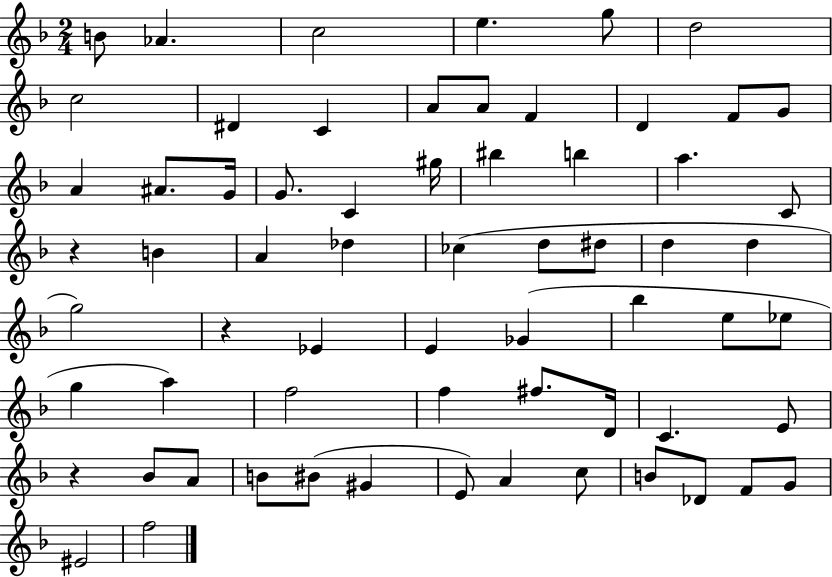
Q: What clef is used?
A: treble